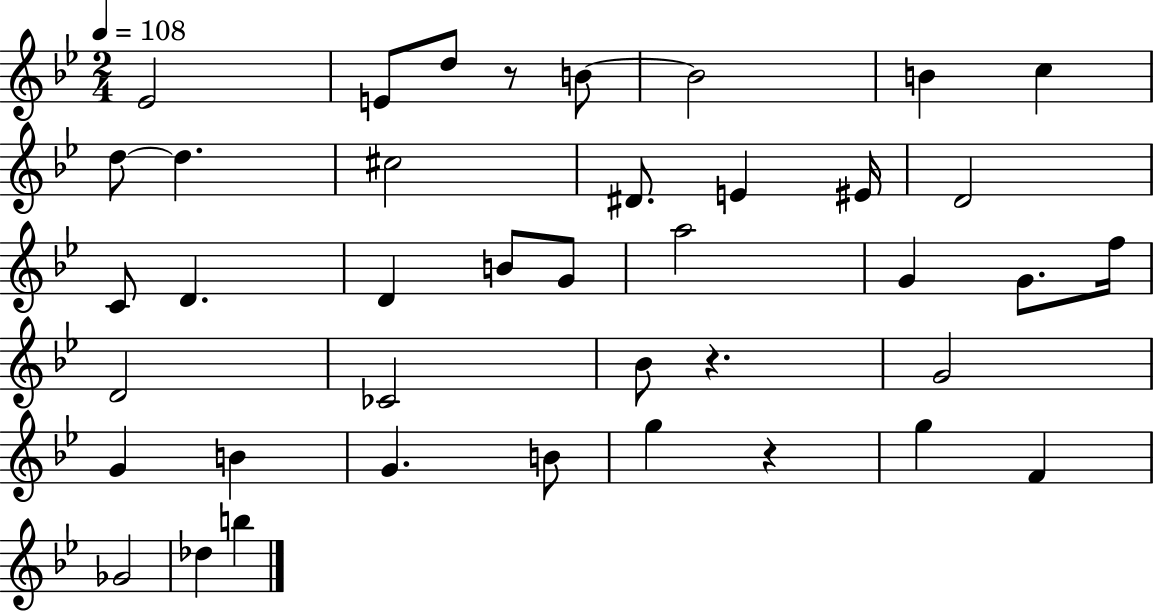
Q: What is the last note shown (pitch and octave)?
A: B5